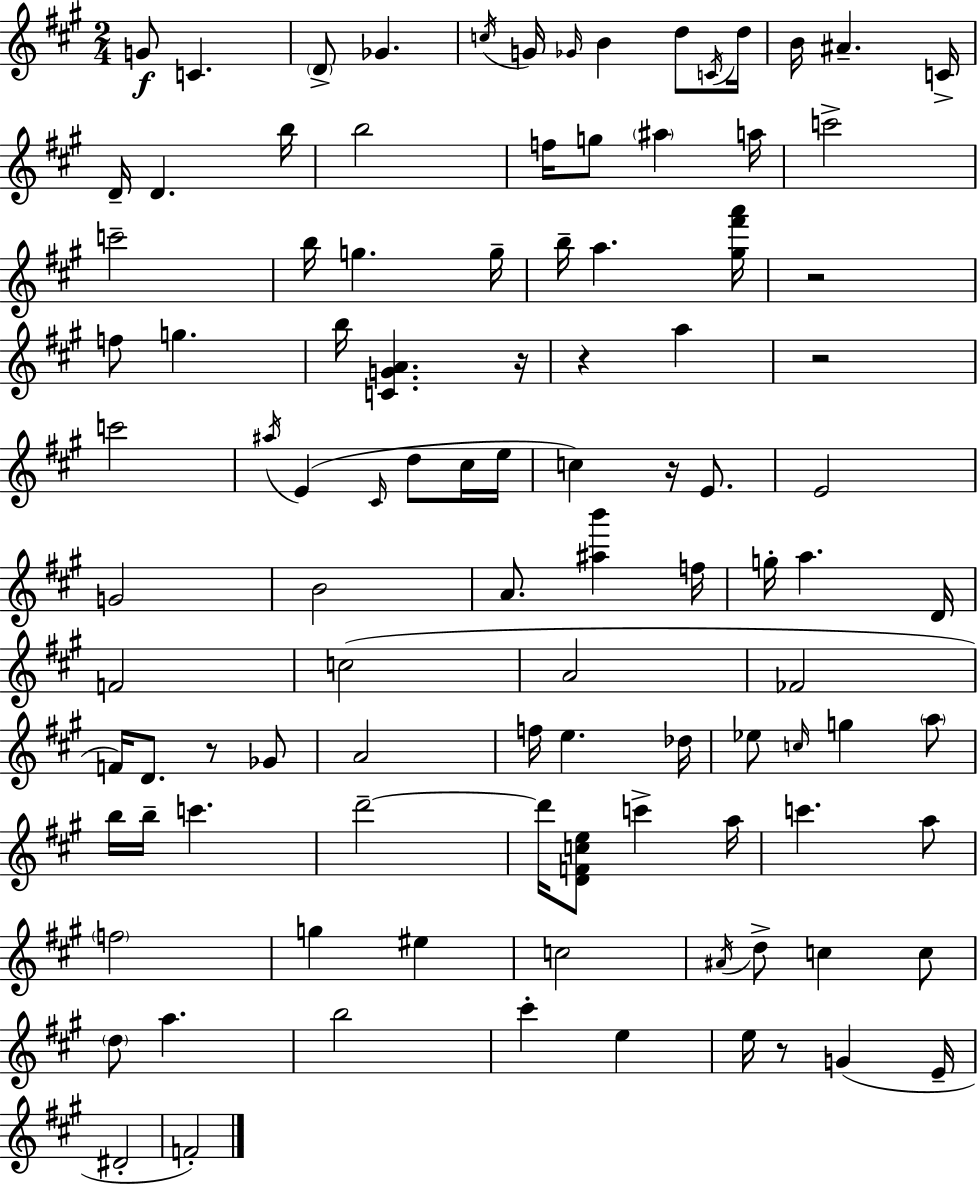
{
  \clef treble
  \numericTimeSignature
  \time 2/4
  \key a \major
  g'8\f c'4. | \parenthesize d'8-> ges'4. | \acciaccatura { c''16 } g'16 \grace { ges'16 } b'4 d''8 \acciaccatura { c'16 } d''16 | b'16 ais'4.-- c'16-> | \break d'16-- d'4. b''16 | b''2 | f''16 g''8 \parenthesize ais''4 a''16 | c'''2-> | \break c'''2-- | b''16 g''4. g''16-- | b''16-- a''4. <gis'' fis''' a'''>16 | r2 | \break f''8 g''4. | b''16 <c' g' a'>4. r16 | r4 a''4 | r2 | \break c'''2 | \acciaccatura { ais''16 } e'4( \grace { cis'16 } d''8 cis''16 e''16 | c''4) r16 e'8. | e'2 | \break g'2 | b'2 | a'8. <ais'' b'''>4 f''16 | g''16-. a''4. d'16 | \break f'2 | c''2( | a'2 | fes'2 | \break f'16) d'8. r8 ges'8 | a'2 | f''16 e''4. des''16 | ees''8 \grace { c''16 } g''4 \parenthesize a''8 | \break b''16 b''16-- c'''4. | d'''2--~ | d'''16 <d' f' c'' e''>8 c'''4-> a''16 | c'''4. a''8 | \break \parenthesize f''2 | g''4 eis''4 | c''2 | \acciaccatura { ais'16 } d''8-> c''4 c''8 | \break \parenthesize d''8 a''4. | b''2 | cis'''4-. e''4 | e''16 r8 g'4( e'16-- | \break dis'2-. | f'2-.) | \bar "|."
}